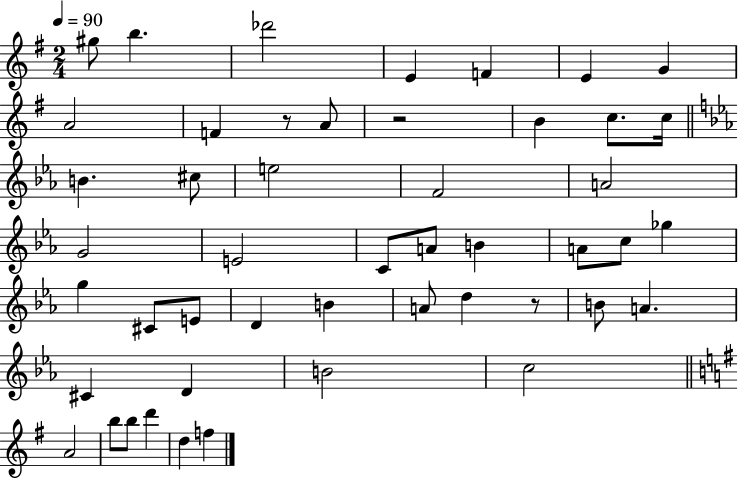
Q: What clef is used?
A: treble